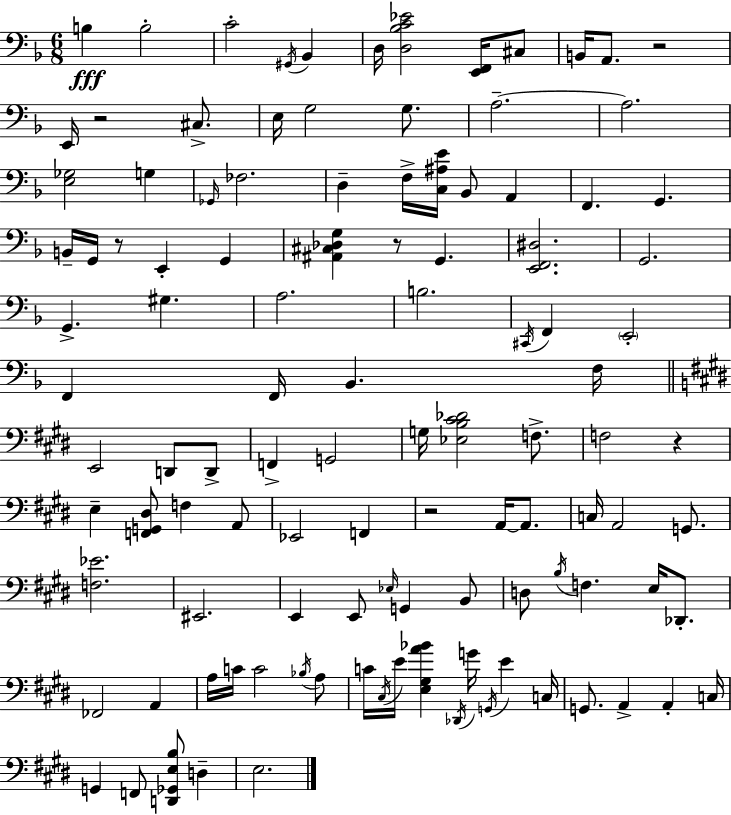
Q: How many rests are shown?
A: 6